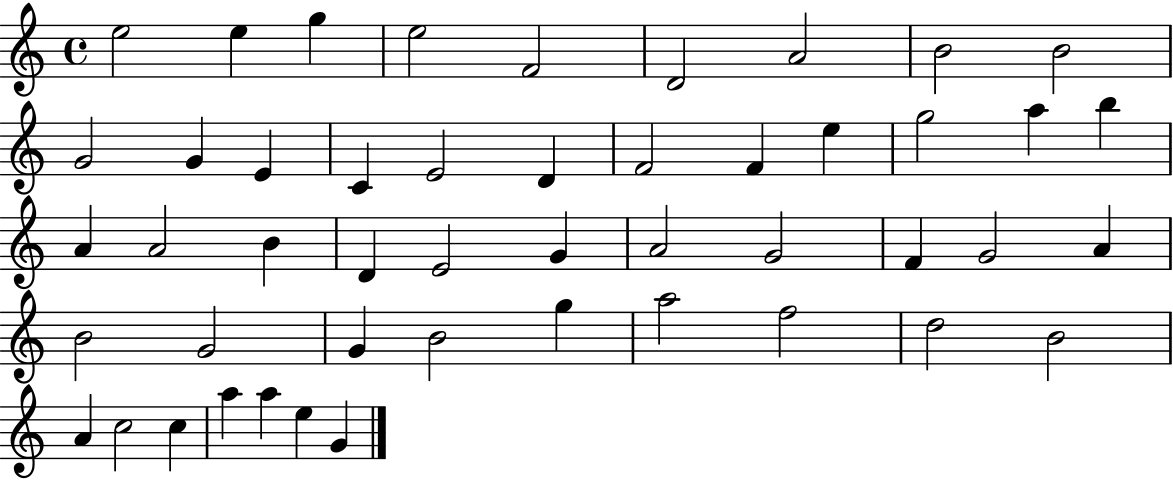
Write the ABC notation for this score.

X:1
T:
M:C
L:1/8
K:C
e4 e2 g2 | e4 F4 | D4 A4 | B4 B4 |
G4 G2 E2 | C2 E4 D2 | F4 F2 e2 | g4 a2 b2 |
A2 A4 B2 | D2 E4 G2 | A4 G4 | F2 G4 A2 |
B4 G4 | G2 B4 g2 | a4 f4 | d4 B4 |
A2 c4 c2 | a2 a2 e2 G2 |]